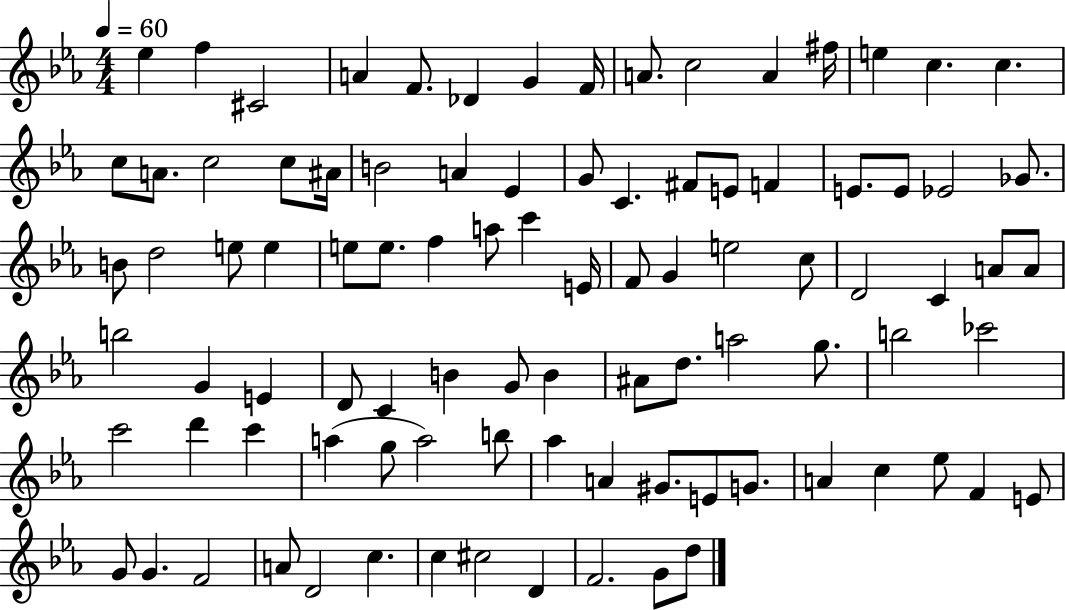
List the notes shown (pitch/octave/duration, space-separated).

Eb5/q F5/q C#4/h A4/q F4/e. Db4/q G4/q F4/s A4/e. C5/h A4/q F#5/s E5/q C5/q. C5/q. C5/e A4/e. C5/h C5/e A#4/s B4/h A4/q Eb4/q G4/e C4/q. F#4/e E4/e F4/q E4/e. E4/e Eb4/h Gb4/e. B4/e D5/h E5/e E5/q E5/e E5/e. F5/q A5/e C6/q E4/s F4/e G4/q E5/h C5/e D4/h C4/q A4/e A4/e B5/h G4/q E4/q D4/e C4/q B4/q G4/e B4/q A#4/e D5/e. A5/h G5/e. B5/h Cb6/h C6/h D6/q C6/q A5/q G5/e A5/h B5/e Ab5/q A4/q G#4/e. E4/e G4/e. A4/q C5/q Eb5/e F4/q E4/e G4/e G4/q. F4/h A4/e D4/h C5/q. C5/q C#5/h D4/q F4/h. G4/e D5/e